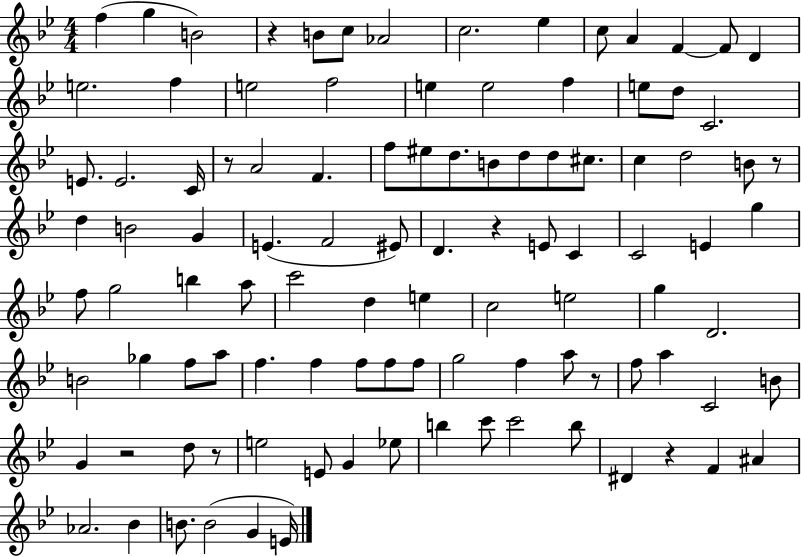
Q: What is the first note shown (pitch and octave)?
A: F5